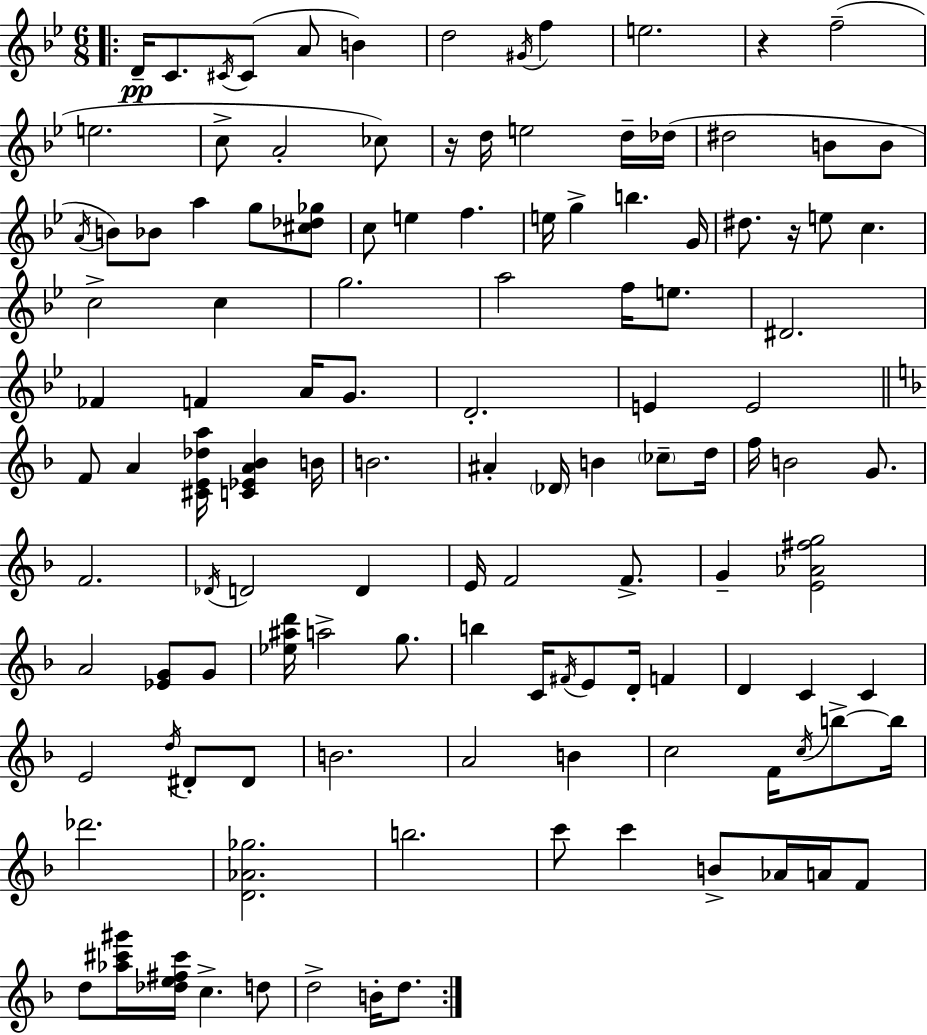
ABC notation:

X:1
T:
M:6/8
L:1/8
K:Bb
|: !pp!!tenuto!D/2 C3/2 {/^C/2} (^C A =B2) | d4 {/^G/2} f2 | =e6 | z2 (!tenuto!f4 |
=e6 | !accent!c .A4 _c) | z/2 d/2 =e4 !tenuto!d/2 (_d/2 | ^d4 =B =B |
{/A/2} =B) _B a2 g [^c_d_g] | c =e2 f3 | =e/2 !accent!g2 =b3 G/2 | ^d3/2 z/2 =e c3 |
!accent!c4 c2 | g6 | a4 f/2 =e3/2 | ^D6 |
_F2 =F2 A/2 G3/2 | .D6 | =E2 =E4 ||
K:F
F A2 [^CE_da]/2 [=C_EAB]2 =B/2 | =B6 | .^A2 _D/2 =B2 !tenuto!_c =d/2 | f/2 =B4 G3/2 |
F6 | {/_D/2} =D4 =D2 | E/2 F4 !accent!F3/2 | !tenuto!G2 [E_A^fg]4 |
A4 [_EG] G | [_e^ad']/2 !accent!=a4 g3/2 | =b2 C/2 {/^F/2} E .D/2 =F2 | D2 C2 C2 |
E4 {/d/2} .^D ^D | =B6 | A4 =B2 | c4 F/2 {/c/2} !accent!=b- =b/2 |
_d'6 | [D_A_g]6 | =b6 | c' c'2 !accent!=B _A/2 =A/2 F |
d [_a^c'^g']/2 [_de^f^c']/2 !accent!=c3 =d | !accent!d4 .=B/2 d3/2 :|